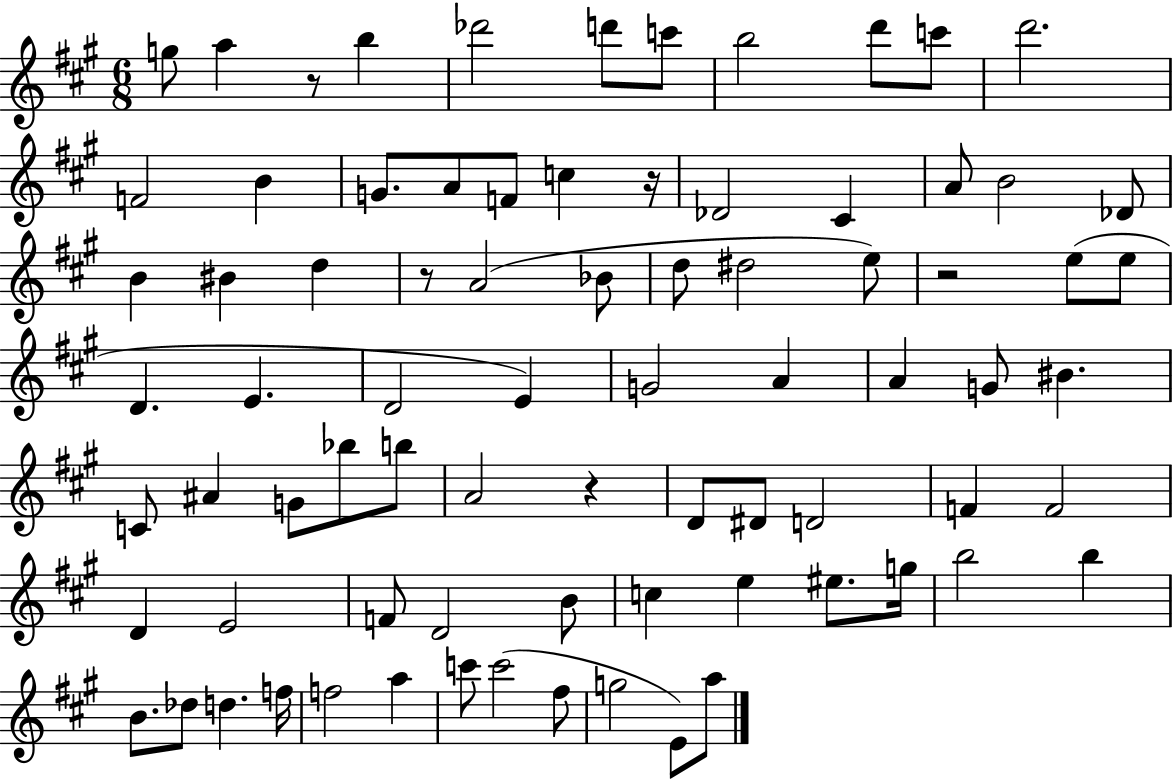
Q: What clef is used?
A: treble